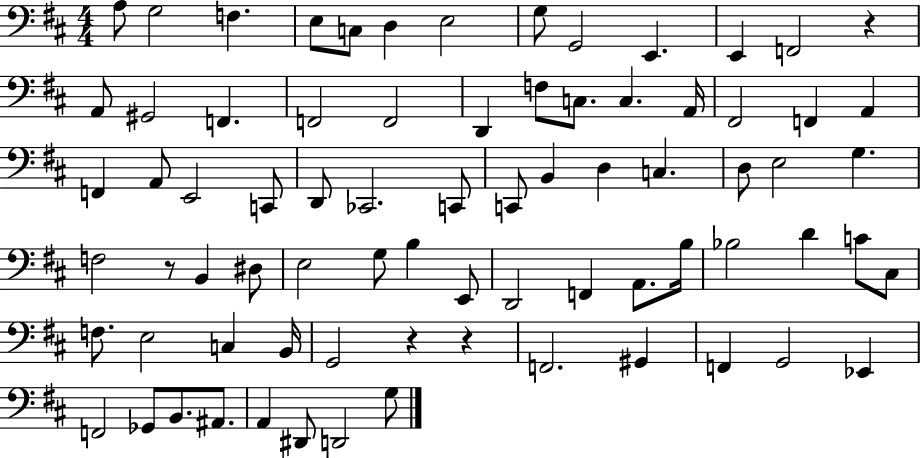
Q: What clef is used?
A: bass